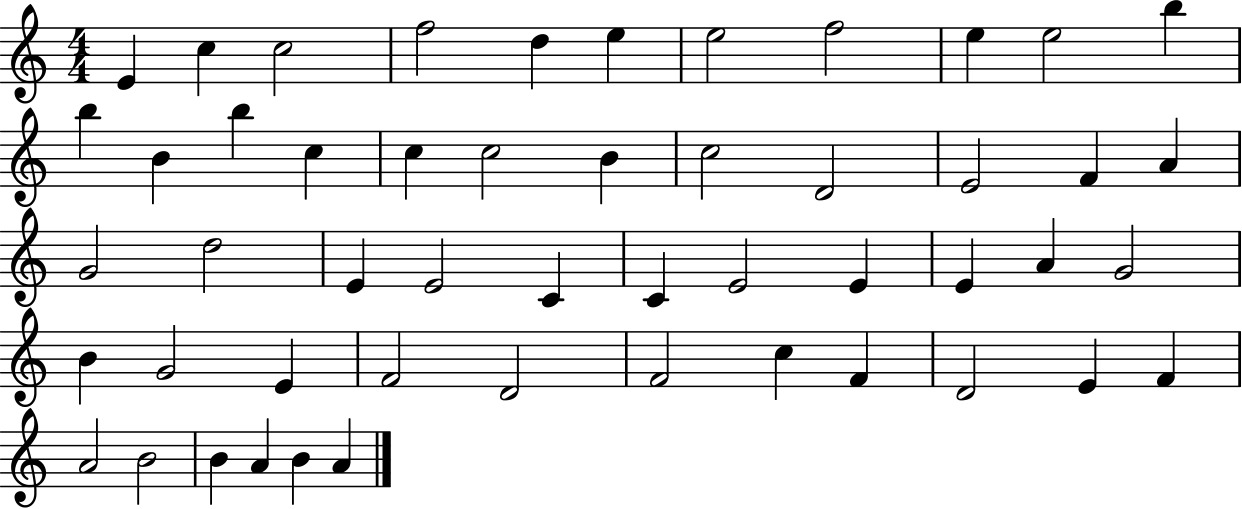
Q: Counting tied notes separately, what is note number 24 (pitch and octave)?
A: G4